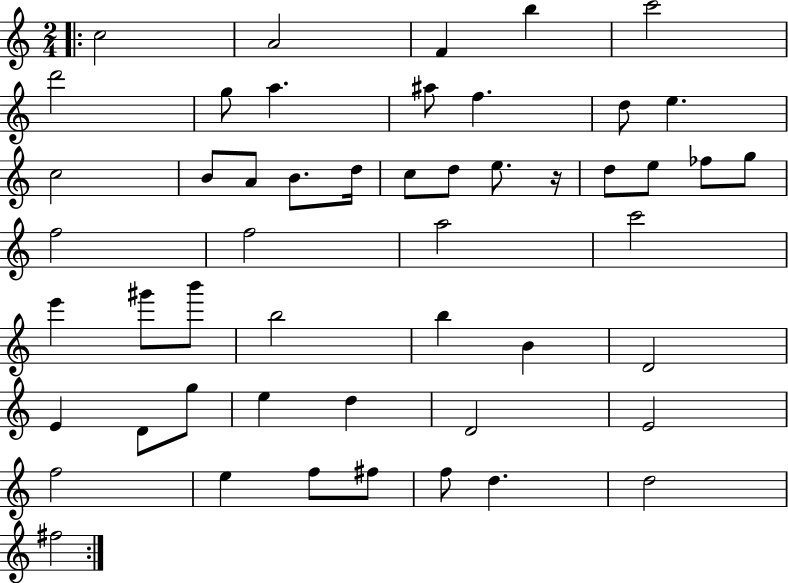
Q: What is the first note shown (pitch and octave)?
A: C5